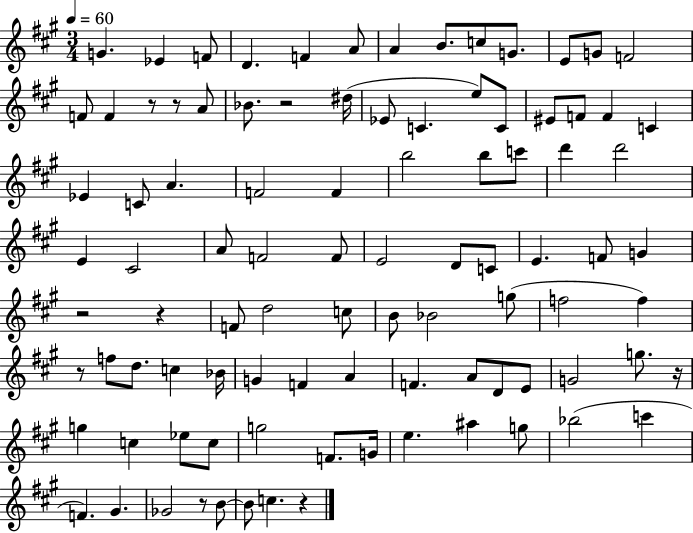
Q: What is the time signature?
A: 3/4